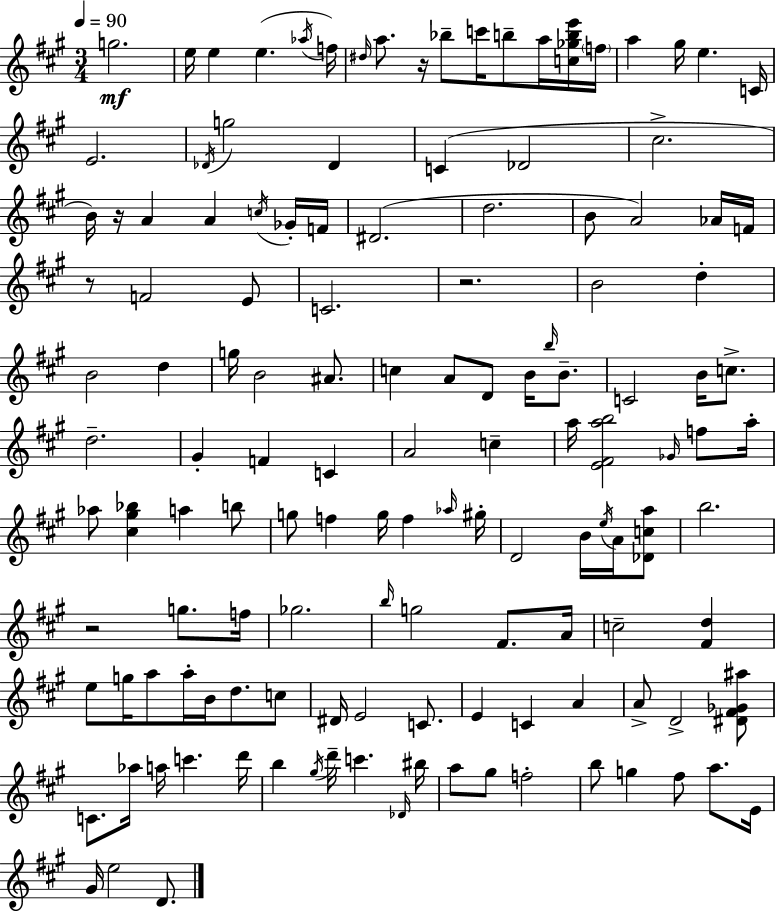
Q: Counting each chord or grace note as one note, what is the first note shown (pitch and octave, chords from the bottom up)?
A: G5